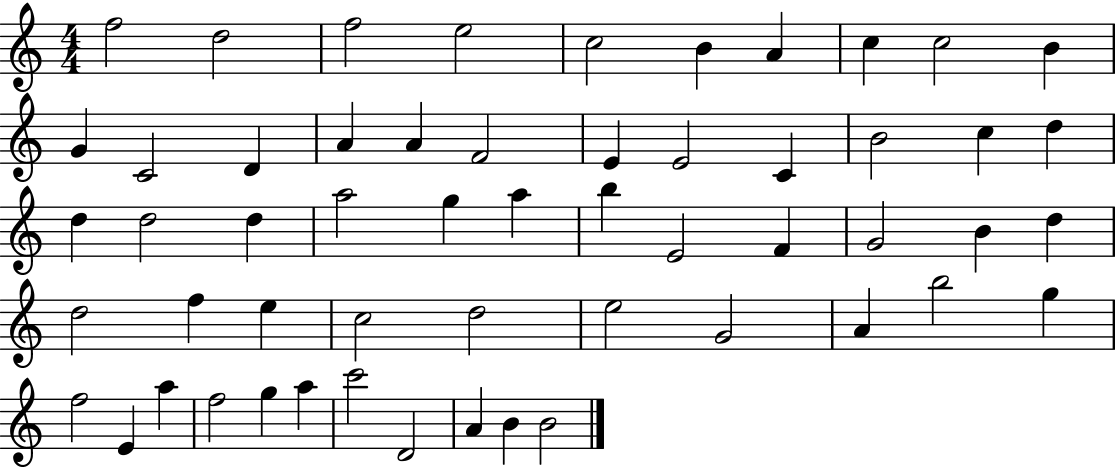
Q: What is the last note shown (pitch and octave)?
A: B4